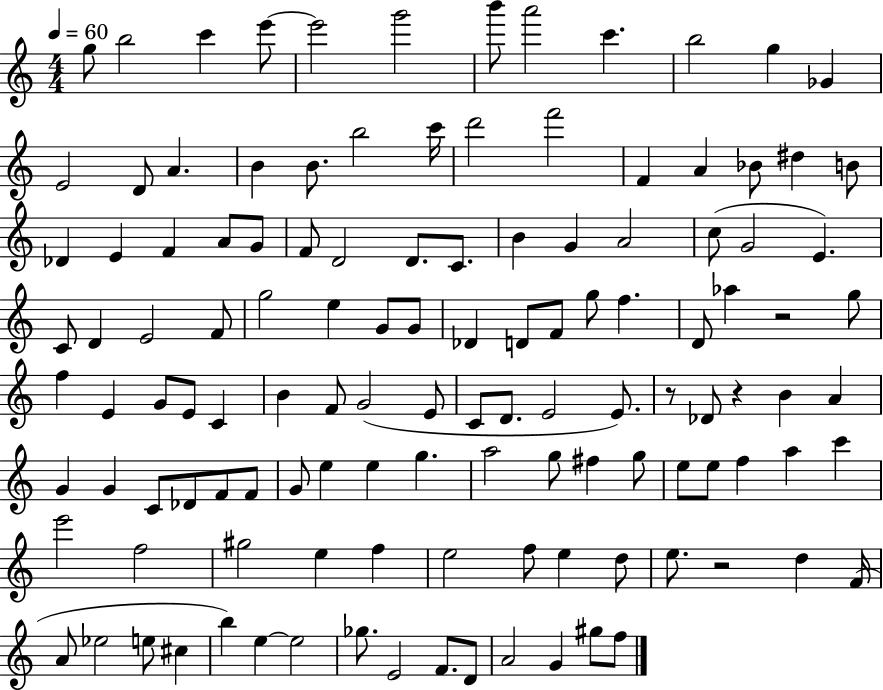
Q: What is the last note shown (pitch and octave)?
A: F5